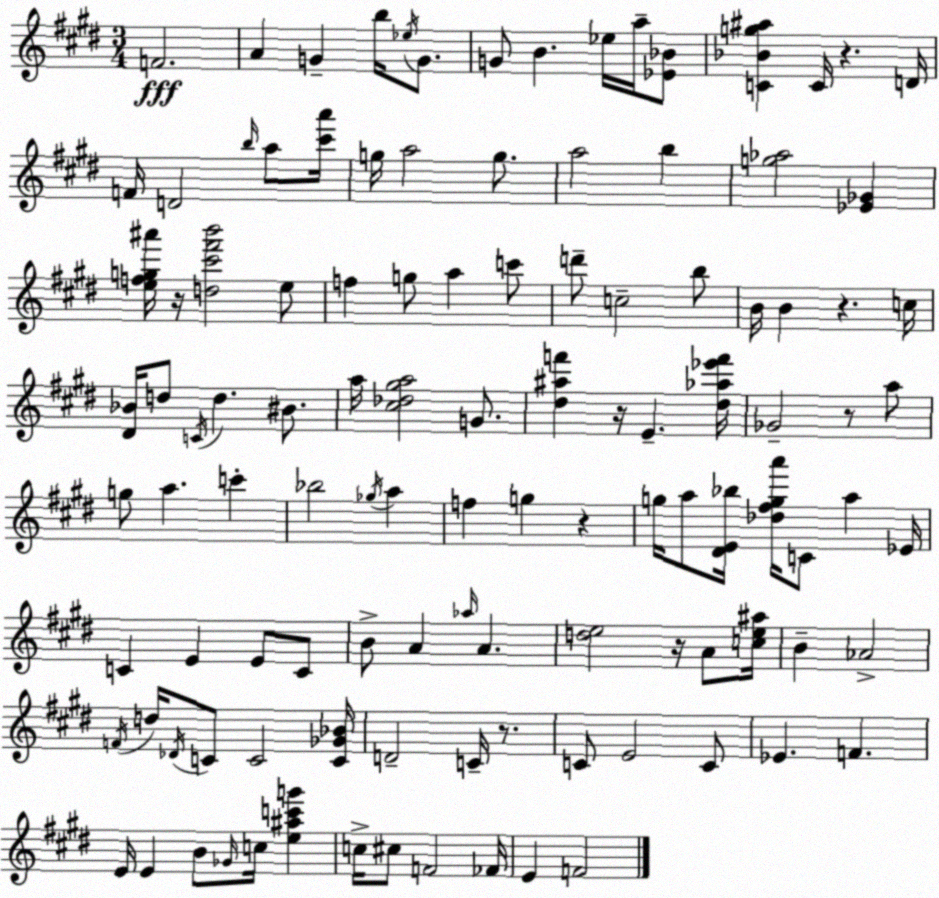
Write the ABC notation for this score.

X:1
T:
M:3/4
L:1/8
K:E
!fff!=F6 | A2 !tenuto!=G2 b/2 {/_e/2} =G3/2 | =G B3 _e/2 !tenuto!a/2 [_E_B] | [=C_B=g^a]2 =C/2 z3 =D/2 |
=F/2 =D4 {b/2} a [c'a']/2 | =g/2 a4 =g3/2 | a4 b2 | [=g_a]4 [_E_G]2 |
[e=f=g^a']/2 z/2 [=dc'^f'b']4 e | =f2 =g a2 =c' | !tenuto!=d' !tenuto!=c4 b | B/2 B2 z3 =c/2 |
[D_B]/2 =d {/=C/2} =d3 ^B3/2 | a/2 [c_dga]4 =G3/2 | [d^a=f']2 z/2 !tenuto!E3 [d_a_e'=f']/2 | !tenuto!_G4 z a |
=g a3 .=c'2 | _b4 {/_g/2} a2 | =f2 =g2 z2 | =g/2 a [DE_b]/2 [_df=ga']/2 =C a2 _E/2 |
=C2 E2 E =C | !accent!B A2 {_a/2} =A3 | [=de]4 z/2 A [=ce^a]/2 | !tenuto!B2 !accent!_A4 |
{/=F/2} =d/2 {/_D/2} =C =C4 [=C_G_B]/2 | !tenuto!=D4 !tenuto!=C/2 z3/2 | =C E4 =C | _E3 =F3 |
E/2 E2 B {_G/2} =c/2 [e^a=c'=g']2 | !accent!=c/2 ^c =F4 _F/2 | E2 =F4 |]